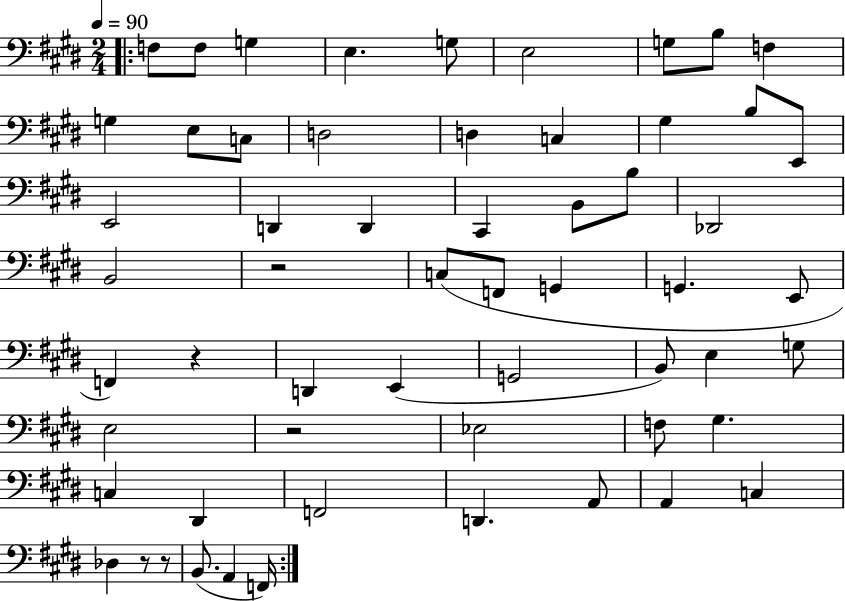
X:1
T:
M:2/4
L:1/8
Q:1/4=90
K:E clef=bass
|: =F, =F, =G,2 | E,3 =G, | E,4 | =G, B, =F,2 |
=G,2 E, =C, | =D,4 | =D,2 =C,2 | G,2 B, E,, |
E,,4 | =D,,2 =D,,2 | C,,2 B,, B, | _D,,4 |
B,,4 | z4 | (=C, =F,, =G,,2 | =G,,3 E,, |
=F,,2) z2 | =D,,2 (E,,2 | =G,,4 | B,,) E,2 =G, |
E,4 | z4 | _E,4 | =F, G,3 |
=C,2 D,,2 | =F,,4 | =D,,3 A,, | A,,2 =C,2 |
_D,2 z z | (B,,3/2 A,,2 =F,,/2) :|